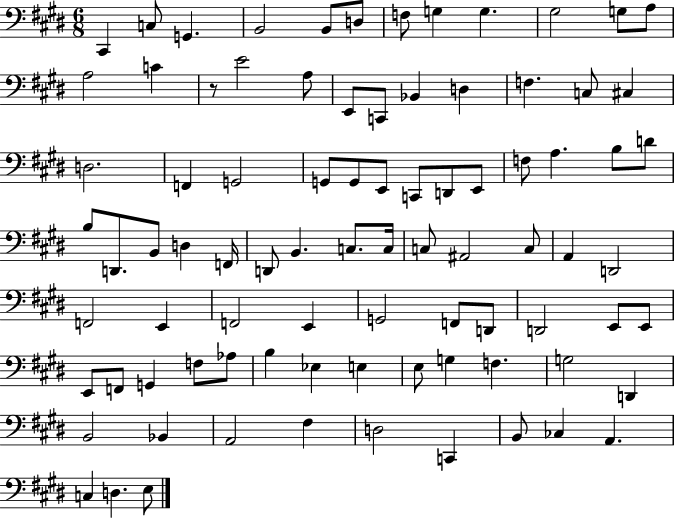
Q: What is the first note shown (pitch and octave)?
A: C#2